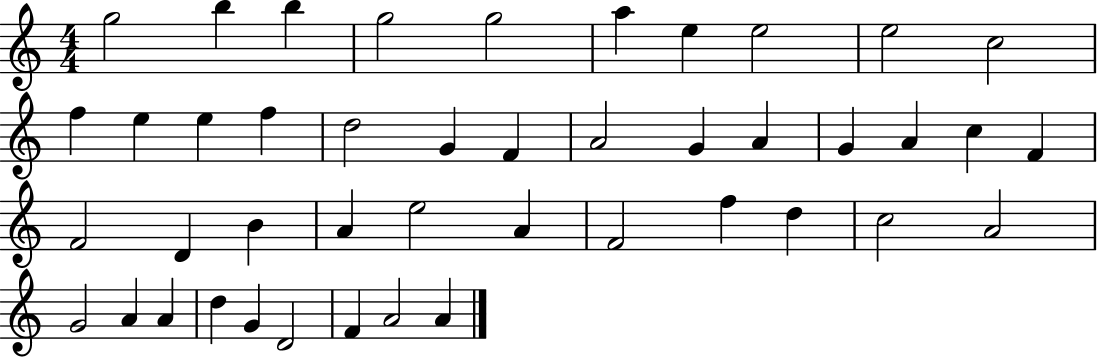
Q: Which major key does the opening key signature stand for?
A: C major